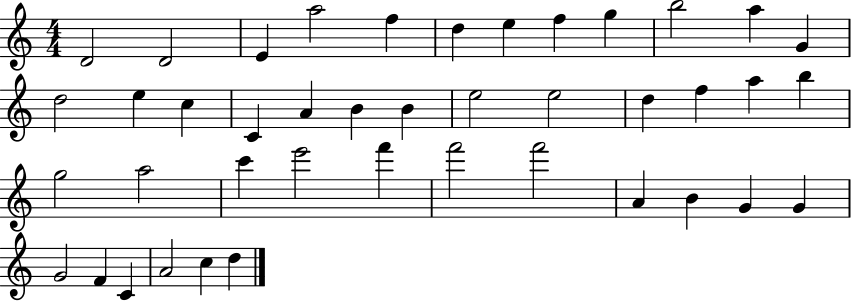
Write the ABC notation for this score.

X:1
T:
M:4/4
L:1/8
K:C
D4 D4 | E2 a4 f2 | d2 e2 f2 g2 | b4 a2 G2 |
d4 e2 c2 | C2 A2 B2 B2 | e4 e4 | d2 f2 a2 b2 |
g4 a4 | c'2 e'4 f'2 | f'4 f'4 | A2 B2 G2 G2 |
G4 F2 C2 | A4 c2 d2 |]